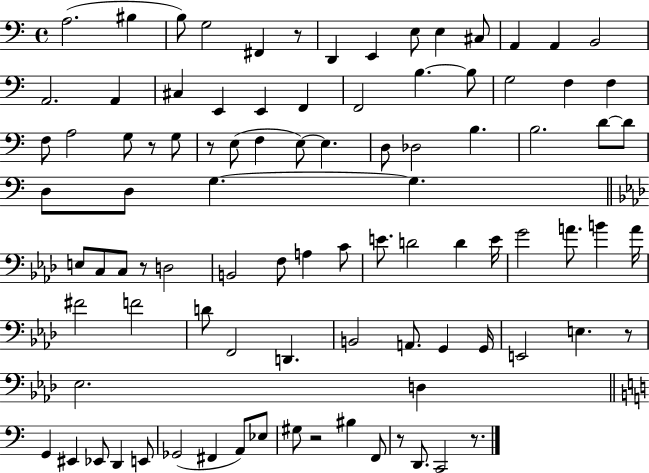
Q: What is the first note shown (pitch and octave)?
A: A3